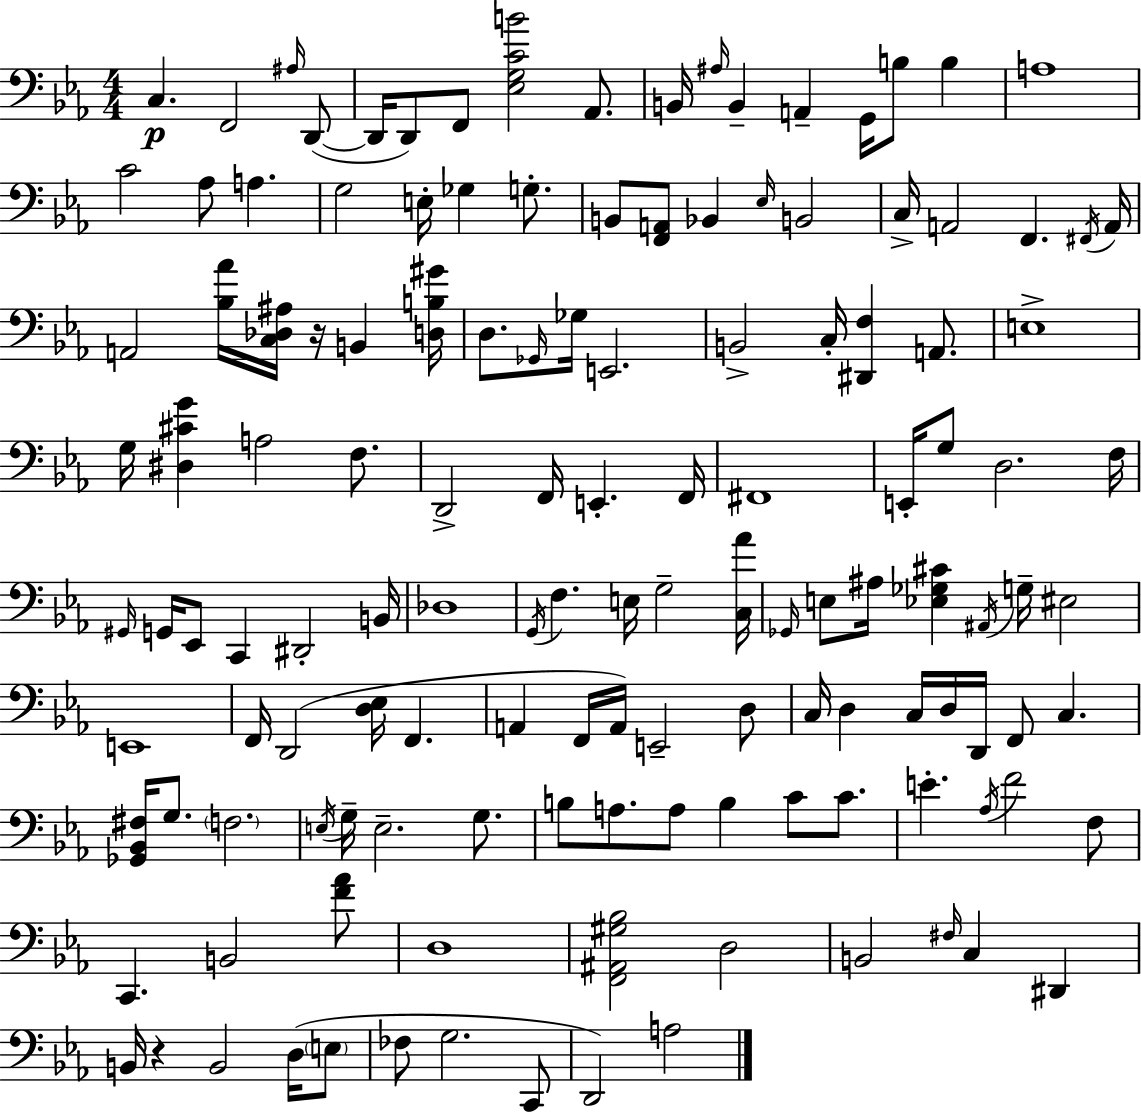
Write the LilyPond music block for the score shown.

{
  \clef bass
  \numericTimeSignature
  \time 4/4
  \key c \minor
  c4.\p f,2 \grace { ais16 } d,8~( | d,16 d,8) f,8 <ees g c' b'>2 aes,8. | b,16 \grace { ais16 } b,4-- a,4-- g,16 b8 b4 | a1 | \break c'2 aes8 a4. | g2 e16-. ges4 g8.-. | b,8 <f, a,>8 bes,4 \grace { ees16 } b,2 | c16-> a,2 f,4. \acciaccatura { fis,16 } a,16 | \break a,2 <bes aes'>16 <c des ais>16 r16 b,4 <d b gis'>16 | d8. \grace { ges,16 } ges16 e,2. | b,2-> c16-. <dis, f>4 a,8. | e1-> | \break g16 <dis cis' g'>4 a2 f8. | d,2-> f,16 e,4.-. f,16 | fis,1 | e,16-. g8 d2. f16 | \break \grace { gis,16 } g,16 ees,8 c,4 dis,2-. b,16 | des1 | \acciaccatura { g,16 } f4. e16 g2-- <c aes'>16 | \grace { ges,16 } e8 ais16 <ees ges cis'>4 \acciaccatura { ais,16 } g16-- eis2 | \break e,1 | f,16 d,2( <d ees>16 f,4. | a,4 f,16 a,16) e,2-- d8 | c16 d4 c16 d16 d,16 f,8 c4. | \break <ges, bes, fis>16 g8. \parenthesize f2. | \acciaccatura { e16 } g16-- e2.-- g8. | b8 a8. a8 b4 c'8 c'8. | e'4.-. \acciaccatura { aes16 } f'2 f8 | \break c,4. b,2 <f' aes'>8 | d1 | <f, ais, gis bes>2 d2 | b,2 \grace { fis16 } c4 dis,4 | \break b,16 r4 b,2 d16( \parenthesize e8 | fes8 g2. c,8 | d,2) a2 | \bar "|."
}